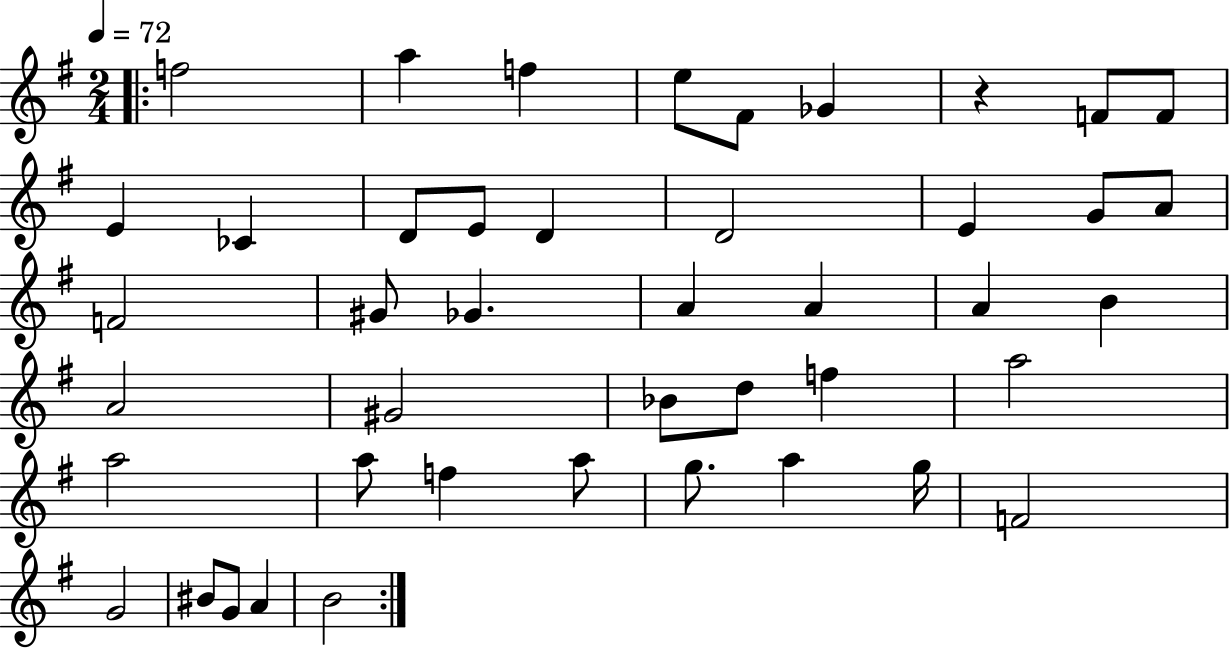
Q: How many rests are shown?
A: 1